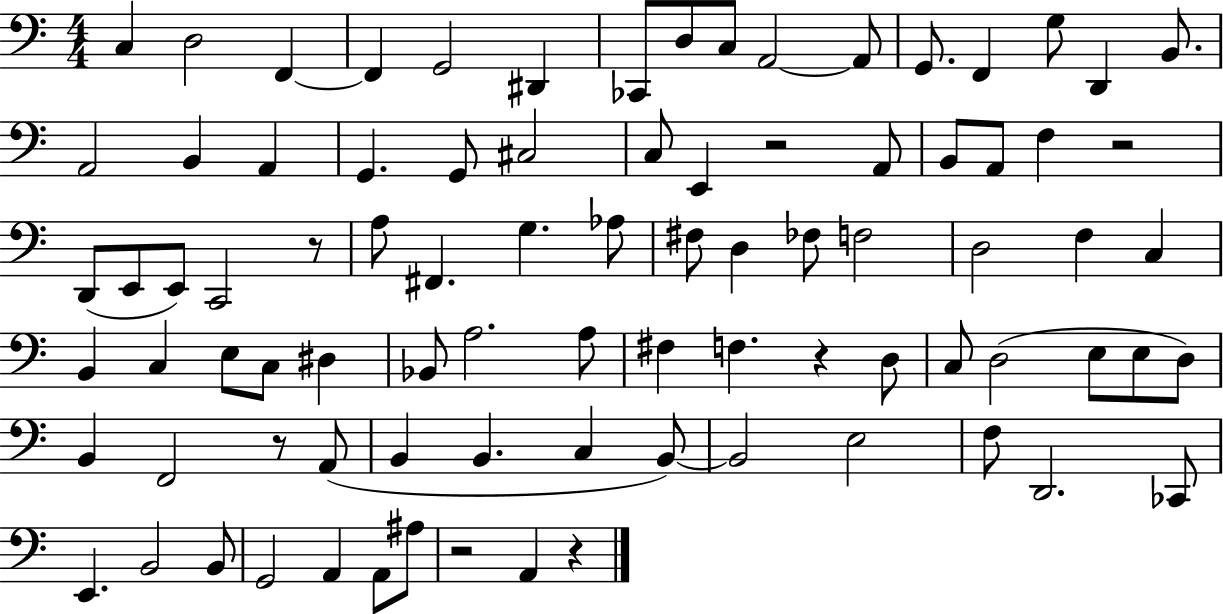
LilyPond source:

{
  \clef bass
  \numericTimeSignature
  \time 4/4
  \key c \major
  c4 d2 f,4~ | f,4 g,2 dis,4 | ces,8 d8 c8 a,2~ a,8 | g,8. f,4 g8 d,4 b,8. | \break a,2 b,4 a,4 | g,4. g,8 cis2 | c8 e,4 r2 a,8 | b,8 a,8 f4 r2 | \break d,8( e,8 e,8) c,2 r8 | a8 fis,4. g4. aes8 | fis8 d4 fes8 f2 | d2 f4 c4 | \break b,4 c4 e8 c8 dis4 | bes,8 a2. a8 | fis4 f4. r4 d8 | c8 d2( e8 e8 d8) | \break b,4 f,2 r8 a,8( | b,4 b,4. c4 b,8~) | b,2 e2 | f8 d,2. ces,8 | \break e,4. b,2 b,8 | g,2 a,4 a,8 ais8 | r2 a,4 r4 | \bar "|."
}